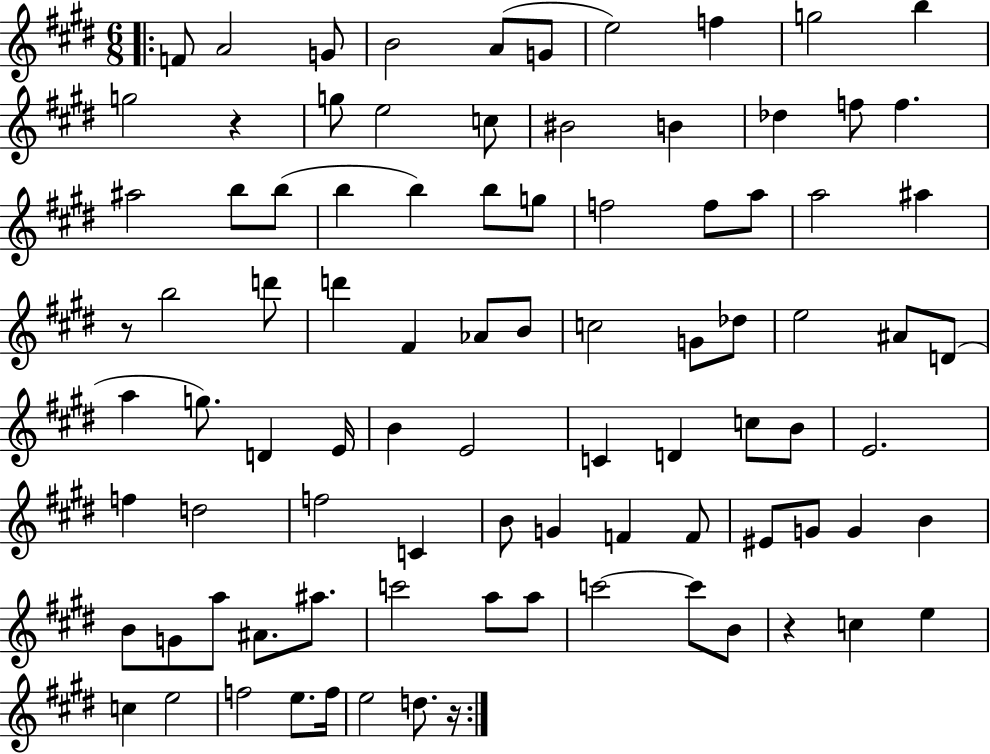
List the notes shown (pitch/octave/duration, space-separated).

F4/e A4/h G4/e B4/h A4/e G4/e E5/h F5/q G5/h B5/q G5/h R/q G5/e E5/h C5/e B#4/h B4/q Db5/q F5/e F5/q. A#5/h B5/e B5/e B5/q B5/q B5/e G5/e F5/h F5/e A5/e A5/h A#5/q R/e B5/h D6/e D6/q F#4/q Ab4/e B4/e C5/h G4/e Db5/e E5/h A#4/e D4/e A5/q G5/e. D4/q E4/s B4/q E4/h C4/q D4/q C5/e B4/e E4/h. F5/q D5/h F5/h C4/q B4/e G4/q F4/q F4/e E#4/e G4/e G4/q B4/q B4/e G4/e A5/e A#4/e. A#5/e. C6/h A5/e A5/e C6/h C6/e B4/e R/q C5/q E5/q C5/q E5/h F5/h E5/e. F5/s E5/h D5/e. R/s